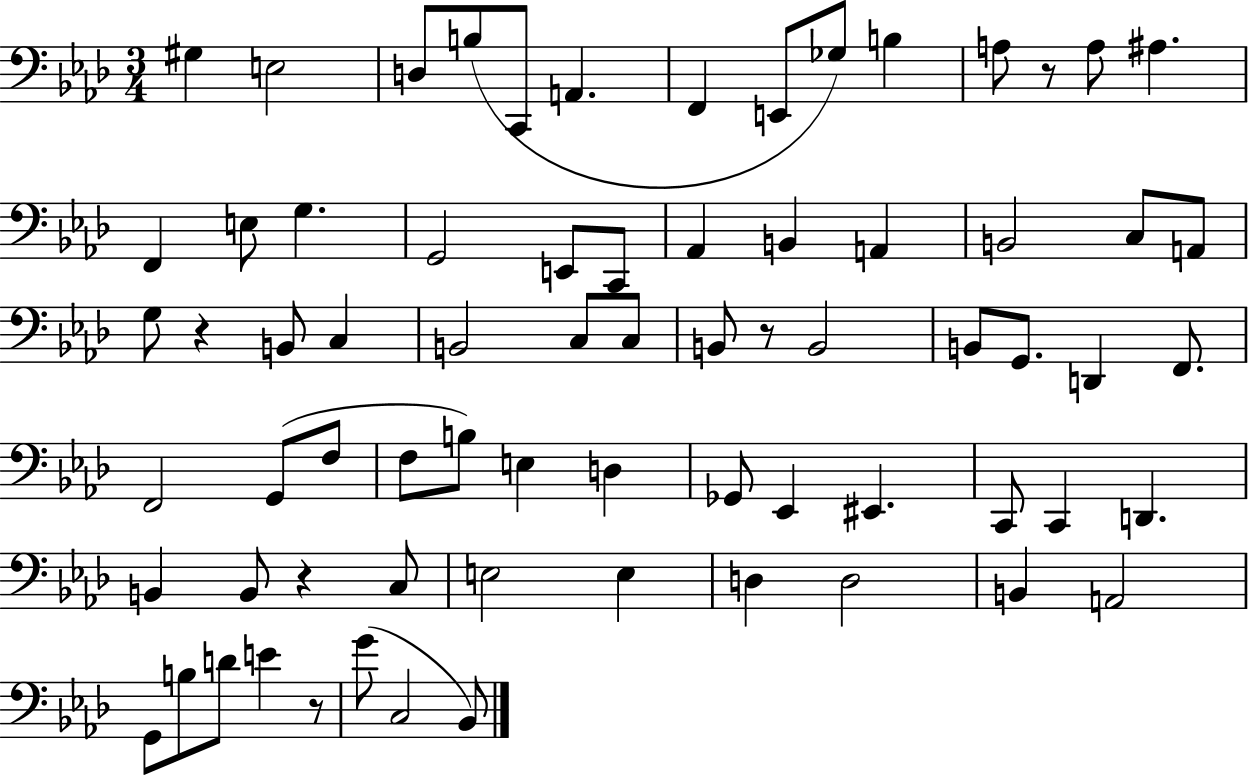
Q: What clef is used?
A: bass